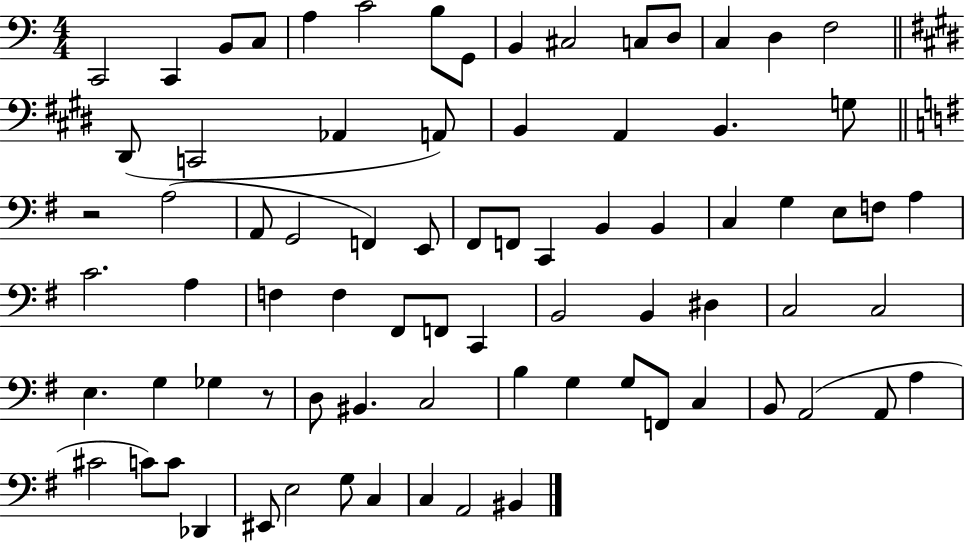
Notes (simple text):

C2/h C2/q B2/e C3/e A3/q C4/h B3/e G2/e B2/q C#3/h C3/e D3/e C3/q D3/q F3/h D#2/e C2/h Ab2/q A2/e B2/q A2/q B2/q. G3/e R/h A3/h A2/e G2/h F2/q E2/e F#2/e F2/e C2/q B2/q B2/q C3/q G3/q E3/e F3/e A3/q C4/h. A3/q F3/q F3/q F#2/e F2/e C2/q B2/h B2/q D#3/q C3/h C3/h E3/q. G3/q Gb3/q R/e D3/e B#2/q. C3/h B3/q G3/q G3/e F2/e C3/q B2/e A2/h A2/e A3/q C#4/h C4/e C4/e Db2/q E#2/e E3/h G3/e C3/q C3/q A2/h B#2/q